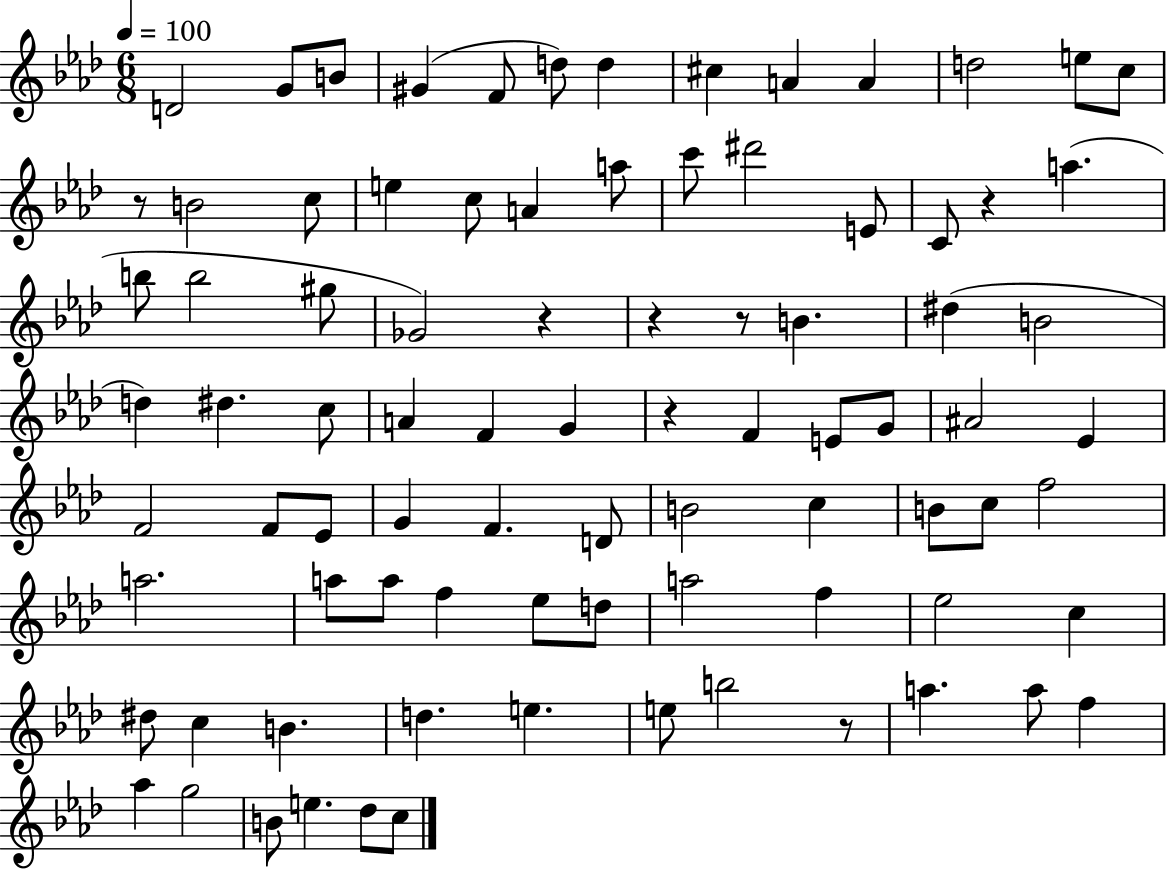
X:1
T:
M:6/8
L:1/8
Q:1/4=100
K:Ab
=D4 G =B | (^G2 F =d) =d2 | ^c2 =A2 =A2 | =d4 =e c |
z =B4 c | =e2 c =A2 =a | c' ^d'4 =E | C z2 (=a3 |
=b =b4 ^g | _G4) z2 | z2 z =B3 | (^d2 =B4 |
=d2) ^d3 c | =A2 F2 G2 | z2 F2 =E G | ^A4 E2 |
F4 F E | G2 F3 =D | =B4 c2 | =B c f4 |
=a6 | =a =a f2 e =d | =a4 f2 | e4 c2 |
^d c2 =B3 | =d3 =e3 | =e =b4 z | =a3 =a f2 |
a2 g4 | =B =e3 d c |]